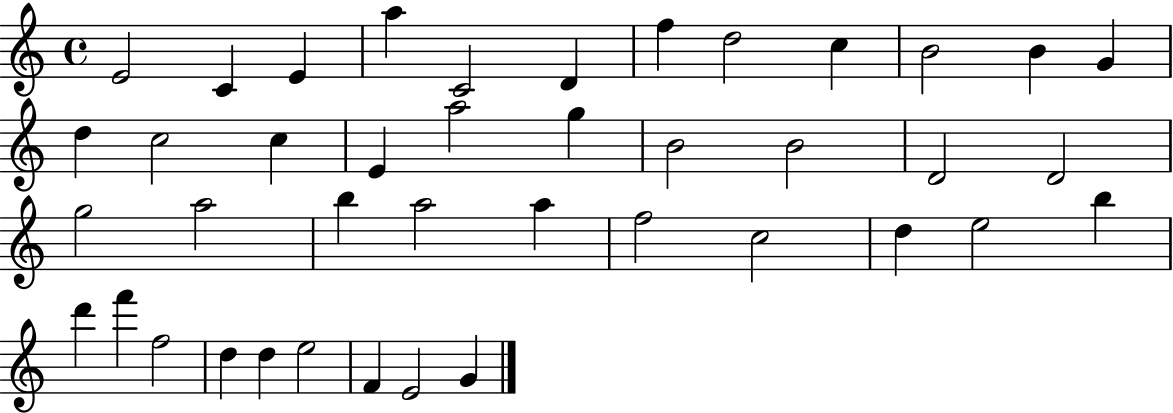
E4/h C4/q E4/q A5/q C4/h D4/q F5/q D5/h C5/q B4/h B4/q G4/q D5/q C5/h C5/q E4/q A5/h G5/q B4/h B4/h D4/h D4/h G5/h A5/h B5/q A5/h A5/q F5/h C5/h D5/q E5/h B5/q D6/q F6/q F5/h D5/q D5/q E5/h F4/q E4/h G4/q